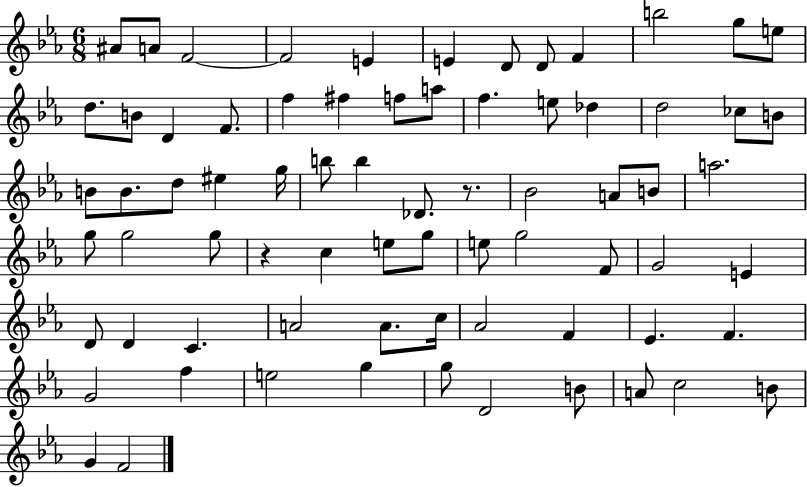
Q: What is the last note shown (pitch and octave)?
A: F4